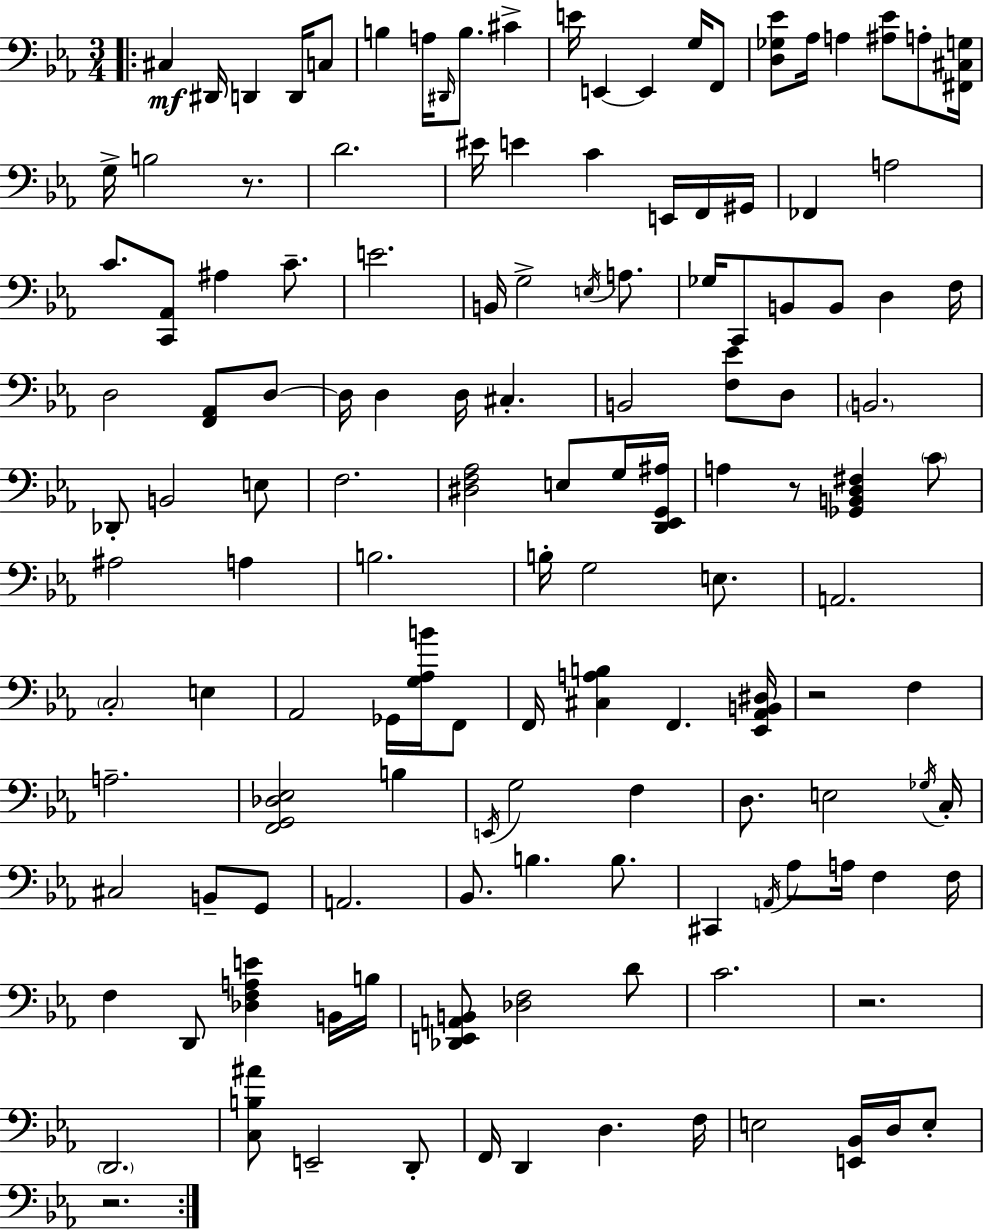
{
  \clef bass
  \numericTimeSignature
  \time 3/4
  \key ees \major
  \repeat volta 2 { \bar ".|:" cis4\mf dis,16 d,4 d,16 c8 | b4 a16 \grace { dis,16 } b8. cis'4-> | e'16 e,4~ e,4 g16 f,8 | <d ges ees'>8 aes16 a4 <ais ees'>8 a8-. <fis, cis g>16 | \break g16-> b2 r8. | d'2. | eis'16 e'4 c'4 e,16 f,16 gis,16 | fes,4 a2 | \break c'8. <c, aes,>8 ais4 c'8.-- | e'2. | b,16 g2-> \acciaccatura { e16 } a8. | ges16 c,8 b,8 b,8 d4 f16 | \break d2 <f, aes,>8 d8~ | d16 d4 d16 cis4.-. | b,2 <f ees'>8 d8 | \parenthesize b,2. | \break des,8-. b,2 e8 | f2. | <dis f aes>2 e8 g16 <d, ees, g, ais>16 | a4 r8 <ges, b, d fis>4 \parenthesize c'8 | \break ais2 a4 | b2. | b16-. g2 e8. | a,2. | \break \parenthesize c2-. e4 | aes,2 ges,16 <g aes b'>16 f,8 | f,16 <cis a b>4 f,4. <ees, aes, b, dis>16 | r2 f4 | \break a2.-- | <f, g, des ees>2 b4 | \acciaccatura { e,16 } g2 f4 | d8. e2 \acciaccatura { ges16 } c16-. | \break cis2 b,8-- g,8 | a,2. | bes,8. b4. b8. | cis,4 \acciaccatura { a,16 } aes8 a16 f4 f16 | \break f4 d,8 <des f a e'>4 b,16 b16 | <des, e, a, b,>8 <des f>2 d'8 | c'2. | r2. | \break \parenthesize d,2. | <c b ais'>8 e,2-- d,8-. | f,16 d,4 d4. f16 | e2 <e, bes,>16 d16 e8-. | \break r2. | }
}